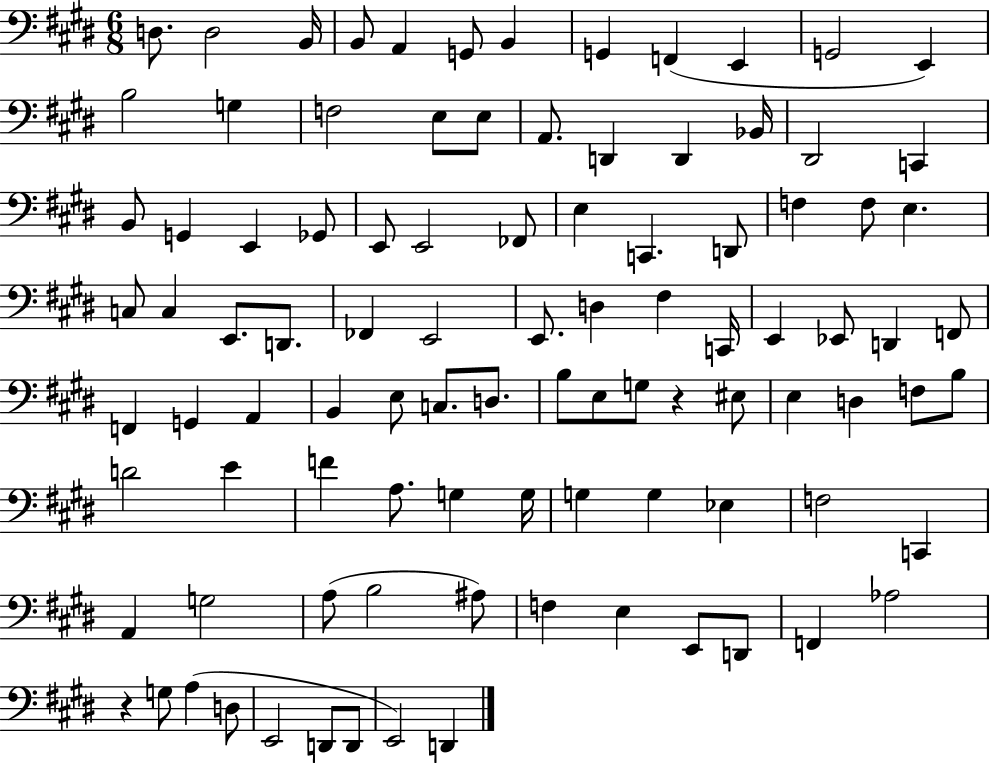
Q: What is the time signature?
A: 6/8